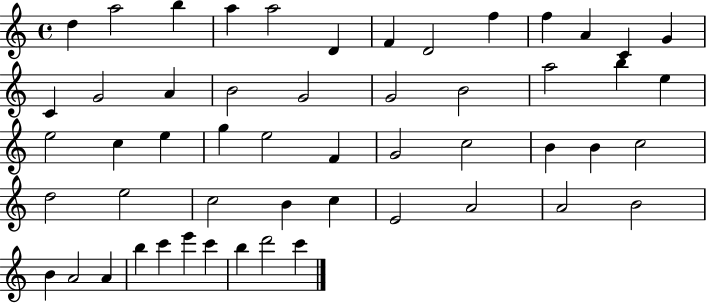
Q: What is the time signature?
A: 4/4